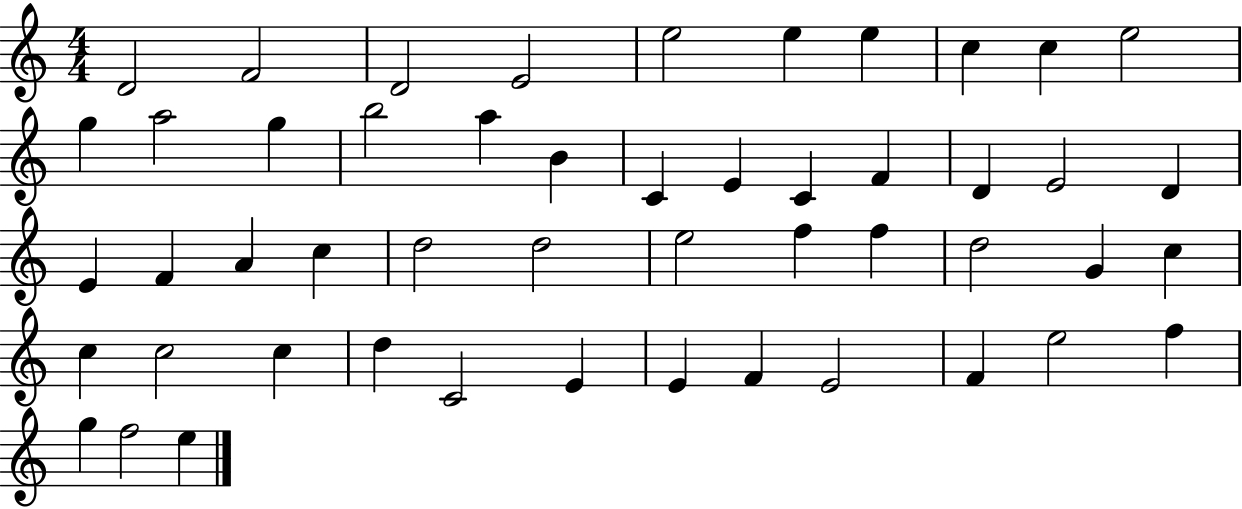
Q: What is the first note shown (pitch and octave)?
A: D4